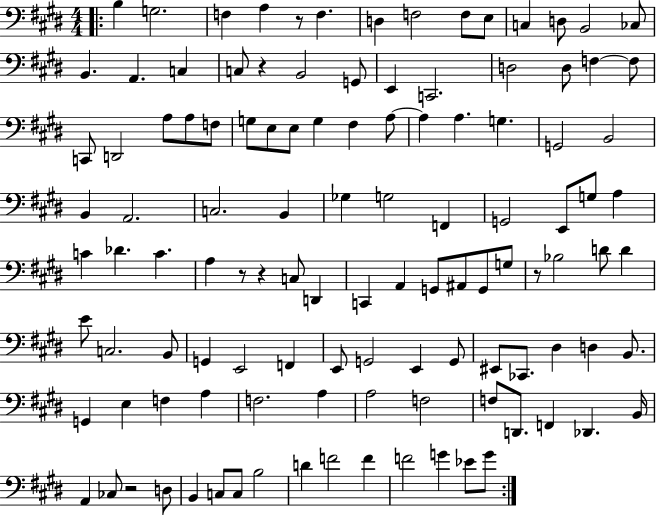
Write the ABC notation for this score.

X:1
T:
M:4/4
L:1/8
K:E clef=bass
|: B,2 =G,6 | =F,2 A,2 z =F,3 | =D,2 =F,4 =F, E, | =C,2 =D, B,,4 _C, |
B,,3 A,,3 =C,2 | =C, z2 B,,4 =G,, | E,,2 =C,,6 | =D,4 =D, =F,2- =F, |
=C,, =D,,4 A, A, =F, | =G, E, E, =G,2 F,2 A,- | A,2 A,3 =G,3 | =G,,4 B,,4 |
B,,2 A,,6 | =C,6 B,,2 | _G,2 =G,4 =F,,2 | =G,,4 E,, =G, A,2 |
=C2 _D3 =C3 | A,2 z z2 =C, =D,,2 | =C,,2 A,,2 =G,, ^A,, =G,, =G, | z _B,4 =D =D2 |
E =C,6 B,, | =G,,2 E,,4 =F,,2 | E,, =G,,4 E,,2 =G,, | ^E,, _C,,3/2 D,2 =D,2 B,,3/2 |
=G,,2 E,2 =F,2 A,2 | =F,6 A,2 | A,4 =F,4 | =F, =D,,3/2 =F,,2 _D,,3 B,,/2 |
A,,2 _C, z4 =D, | B,,2 =C, =C, B,4 | =D2 =F4 =F2 | =F4 =G2 _E =G :|